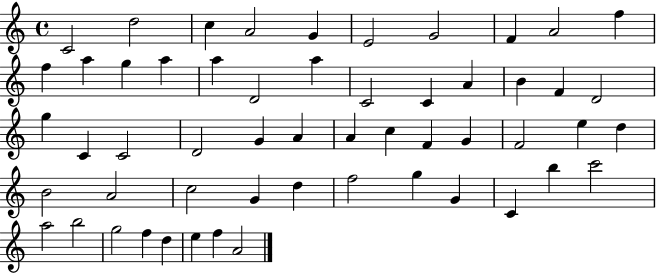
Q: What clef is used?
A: treble